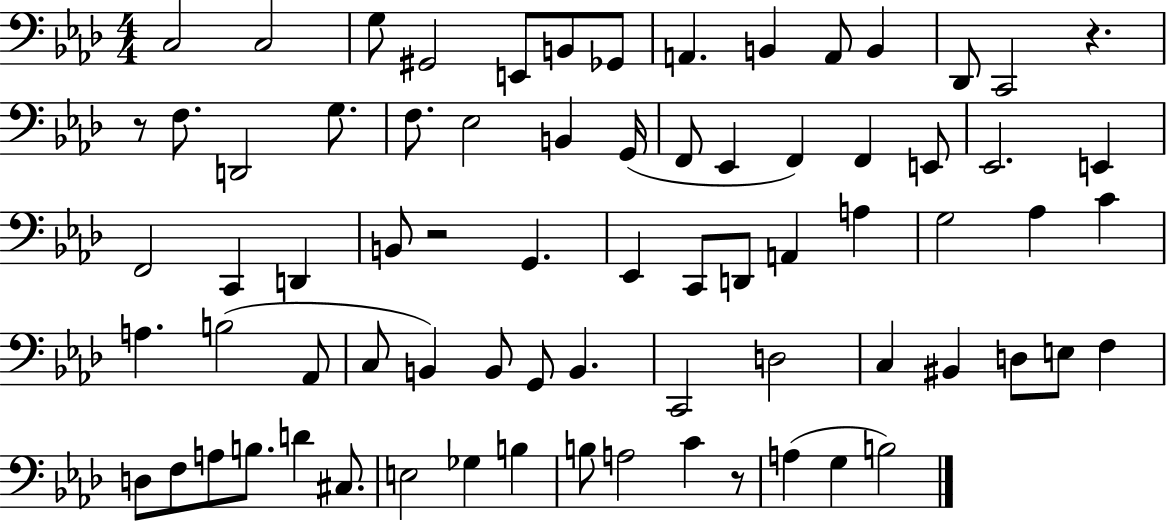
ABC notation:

X:1
T:
M:4/4
L:1/8
K:Ab clef=bass
C,4 C,4 | G, ^G,,4 =E,, =B,, _G,, | =A,,3 =B,,2 =A,, =B,,2 | D,, C,,4 z3 |
z F,3/2 =D,,4 G,3/2 | F,3/2 E,4 =B,,2 (G,,/2 | F,, E,,2 F,,2) F,,2 =E,, | E,,6 =E,,2 |
F,,4 C,,2 =D,,2 | =B,, z4 G,,3 | E,,2 C,, =D,, =A,,2 =A,2 | G,4 A,2 C2 |
=A,3 (=B,4 _A,, | C, =B,,2) =B,, G,, =B,,3 | C,,4 =D,4 | C,2 ^B,,2 =D, =E, F,2 |
=D, F, =A, =B,3/2 =D2 ^C,3/2 | =E,4 _G,2 =B,2 | =B, =A,4 C2 z | (=A,2 G,2 =B,4) |]